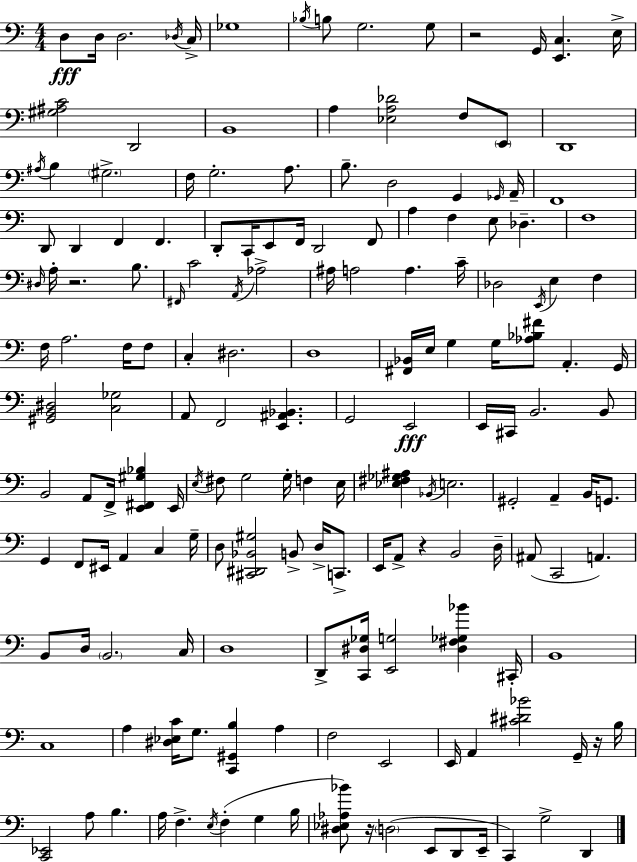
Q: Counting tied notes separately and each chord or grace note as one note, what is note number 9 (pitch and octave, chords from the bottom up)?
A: G3